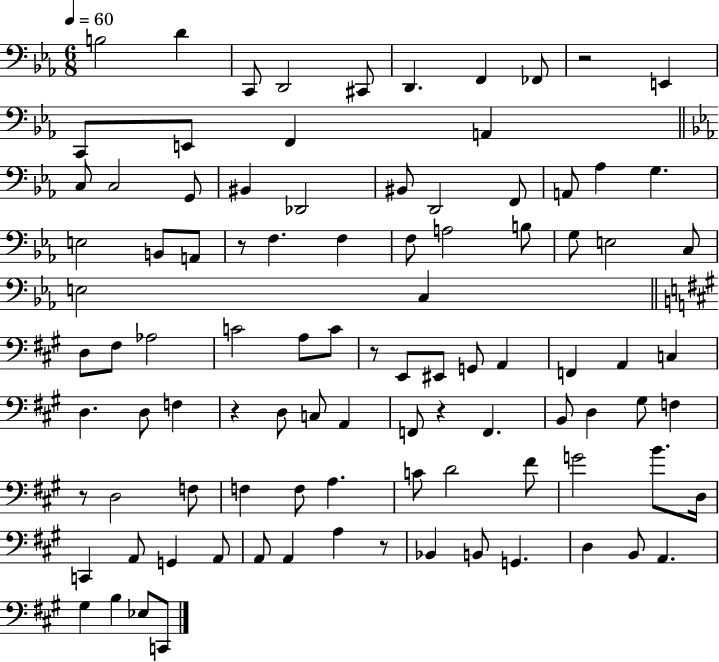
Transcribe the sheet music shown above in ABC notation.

X:1
T:
M:6/8
L:1/8
Q:1/4=60
K:Eb clef=bass
=B,4 D2 | C,, D,,4 ^C,, | D,,3 F,,2 _F,, | z4 =E,,2 |
C,, =E,, F,,2 =A,,2 ||
K:Eb clef=bass
C, C,4 G,, | ^B,,2 _D,,4 | ^B,, D,,4 F,, | =A,, _A,2 G,3 |
=E,4 =B,, =A,, | z F,3 F,2 | F, =A,4 =B, | G, =E,4 C, |
=E,4 C,2 ||
K:A clef=bass
D, F, _A,4 | =C4 A, =C | z E,, ^E,, =G,, A,,2 | =F,,2 A,,2 =C,2 |
D,3 D, =F,2 | z2 D, =C, A,,2 | =F,, z2 =F,,3 | B,, D,2 G, =F,2 |
z D,4 =F, | =F,2 =F, A,3 | =C D4 F | =G4 B3/2 D,/2 |
=C,,2 A,, =G,,2 A,, | A,, A,,2 A,2 z | _B,,2 =B,, =G,,3 | D,2 B,, A,,3 |
G,2 B,2 _E, =C,, |]